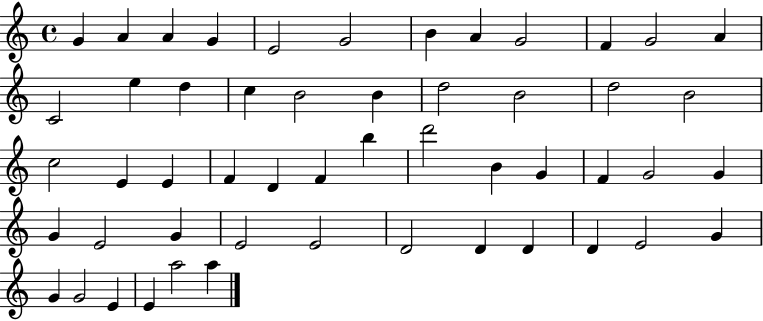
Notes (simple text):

G4/q A4/q A4/q G4/q E4/h G4/h B4/q A4/q G4/h F4/q G4/h A4/q C4/h E5/q D5/q C5/q B4/h B4/q D5/h B4/h D5/h B4/h C5/h E4/q E4/q F4/q D4/q F4/q B5/q D6/h B4/q G4/q F4/q G4/h G4/q G4/q E4/h G4/q E4/h E4/h D4/h D4/q D4/q D4/q E4/h G4/q G4/q G4/h E4/q E4/q A5/h A5/q